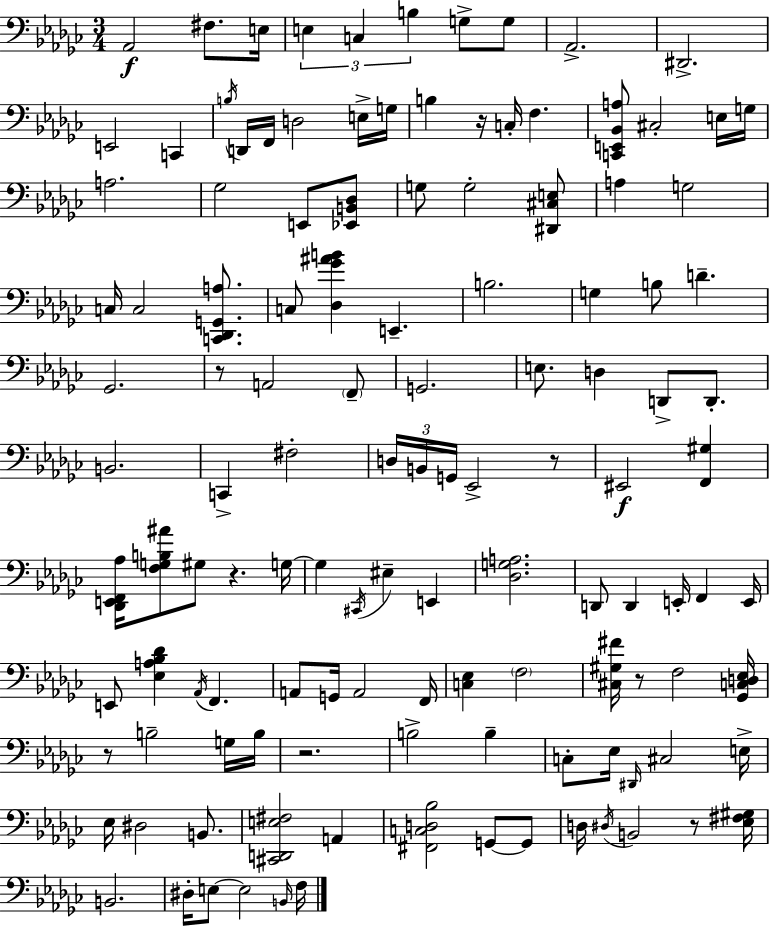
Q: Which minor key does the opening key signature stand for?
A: Eb minor